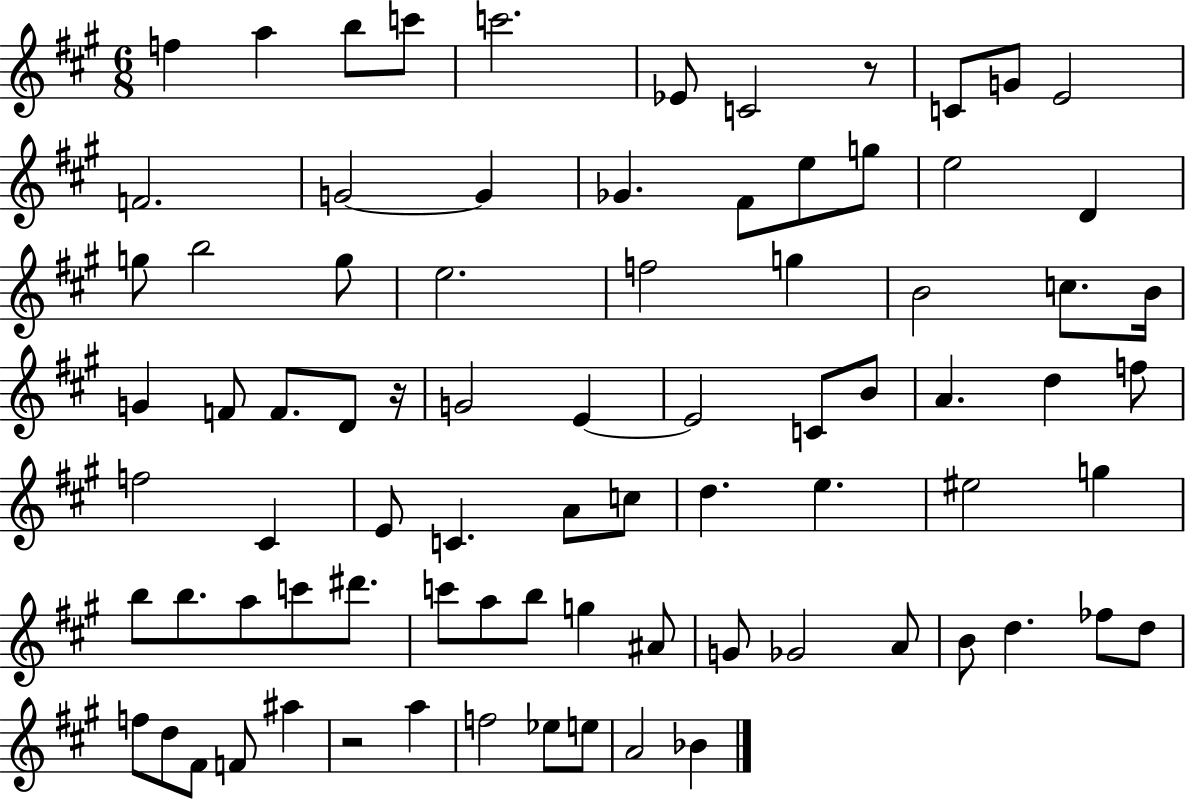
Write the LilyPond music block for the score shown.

{
  \clef treble
  \numericTimeSignature
  \time 6/8
  \key a \major
  f''4 a''4 b''8 c'''8 | c'''2. | ees'8 c'2 r8 | c'8 g'8 e'2 | \break f'2. | g'2~ g'4 | ges'4. fis'8 e''8 g''8 | e''2 d'4 | \break g''8 b''2 g''8 | e''2. | f''2 g''4 | b'2 c''8. b'16 | \break g'4 f'8 f'8. d'8 r16 | g'2 e'4~ | e'2 c'8 b'8 | a'4. d''4 f''8 | \break f''2 cis'4 | e'8 c'4. a'8 c''8 | d''4. e''4. | eis''2 g''4 | \break b''8 b''8. a''8 c'''8 dis'''8. | c'''8 a''8 b''8 g''4 ais'8 | g'8 ges'2 a'8 | b'8 d''4. fes''8 d''8 | \break f''8 d''8 fis'8 f'8 ais''4 | r2 a''4 | f''2 ees''8 e''8 | a'2 bes'4 | \break \bar "|."
}